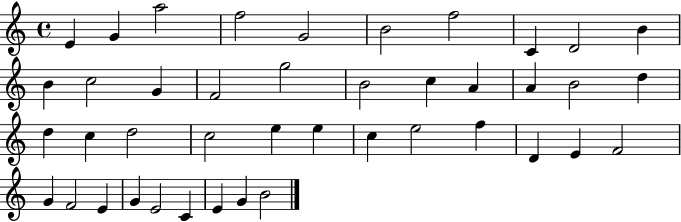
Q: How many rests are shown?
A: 0